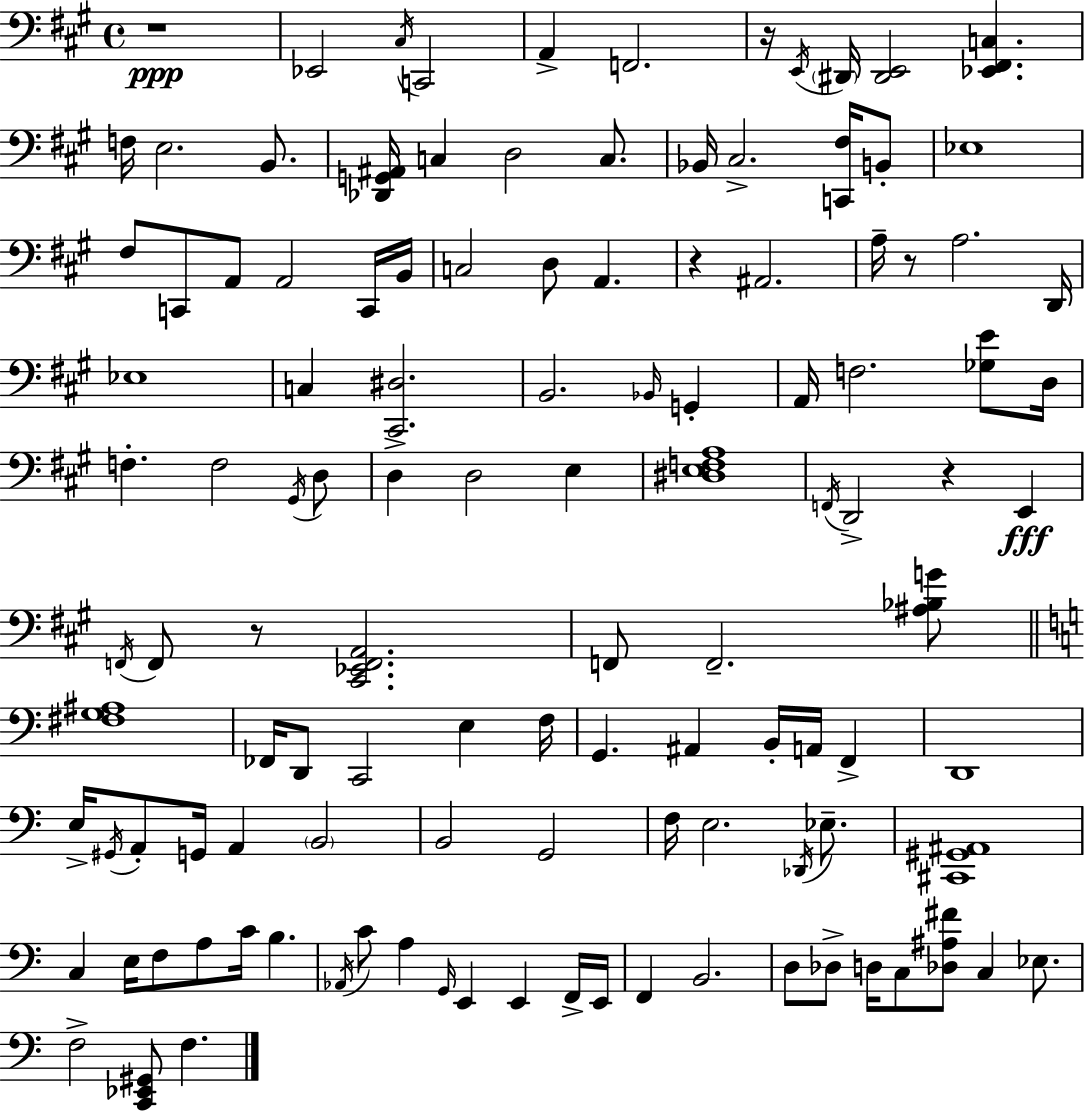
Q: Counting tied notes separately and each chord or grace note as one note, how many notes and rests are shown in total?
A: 118